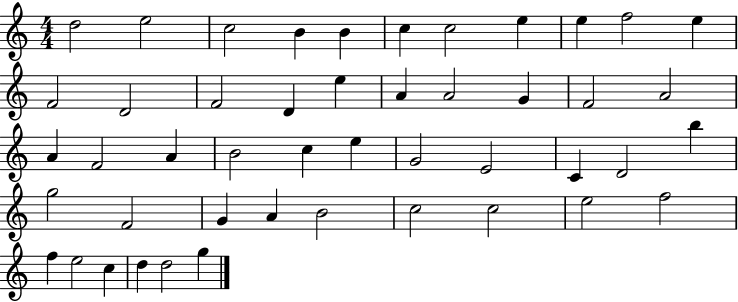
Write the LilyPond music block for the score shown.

{
  \clef treble
  \numericTimeSignature
  \time 4/4
  \key c \major
  d''2 e''2 | c''2 b'4 b'4 | c''4 c''2 e''4 | e''4 f''2 e''4 | \break f'2 d'2 | f'2 d'4 e''4 | a'4 a'2 g'4 | f'2 a'2 | \break a'4 f'2 a'4 | b'2 c''4 e''4 | g'2 e'2 | c'4 d'2 b''4 | \break g''2 f'2 | g'4 a'4 b'2 | c''2 c''2 | e''2 f''2 | \break f''4 e''2 c''4 | d''4 d''2 g''4 | \bar "|."
}